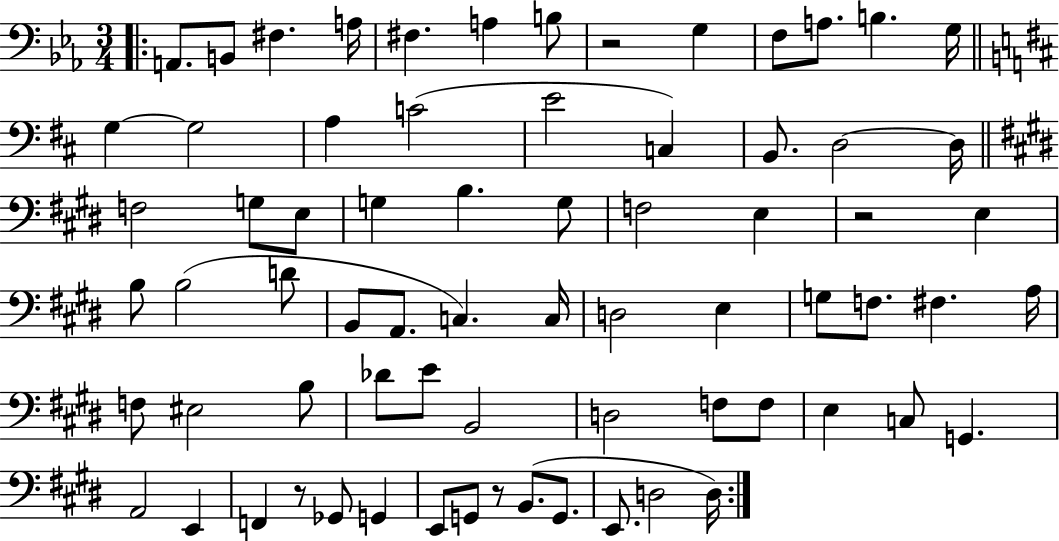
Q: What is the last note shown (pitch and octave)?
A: D3